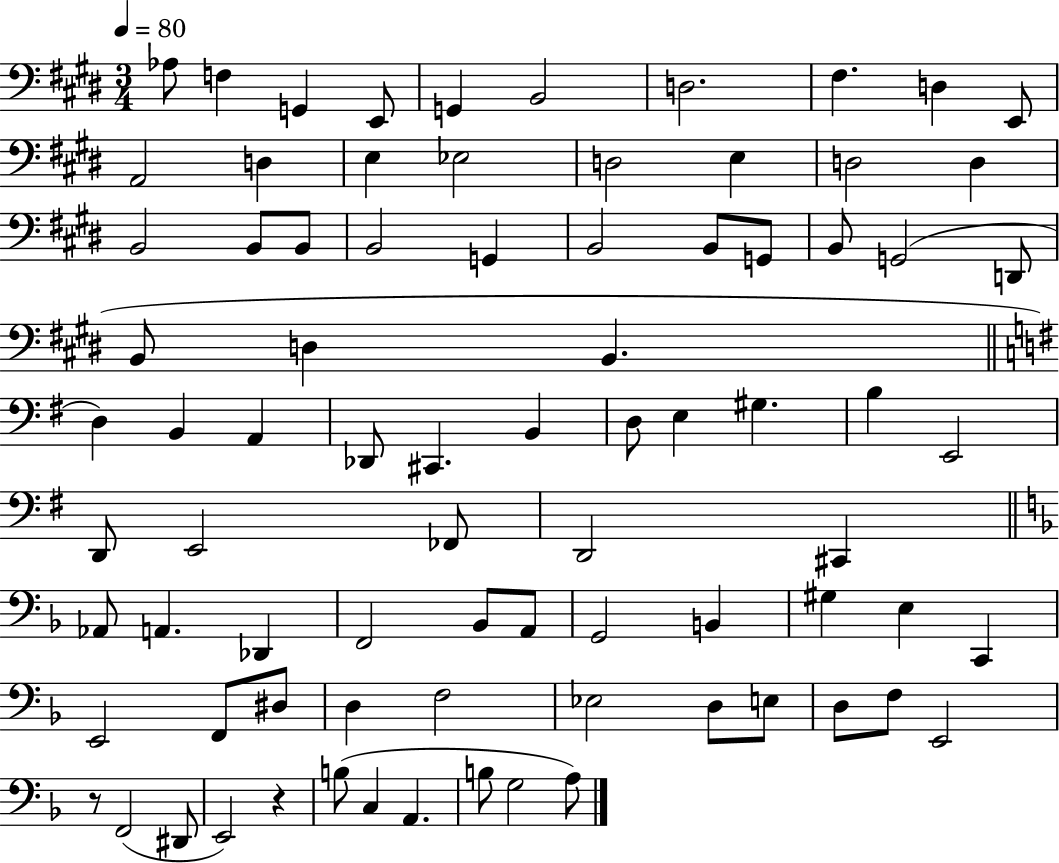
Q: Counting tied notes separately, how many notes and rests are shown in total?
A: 81